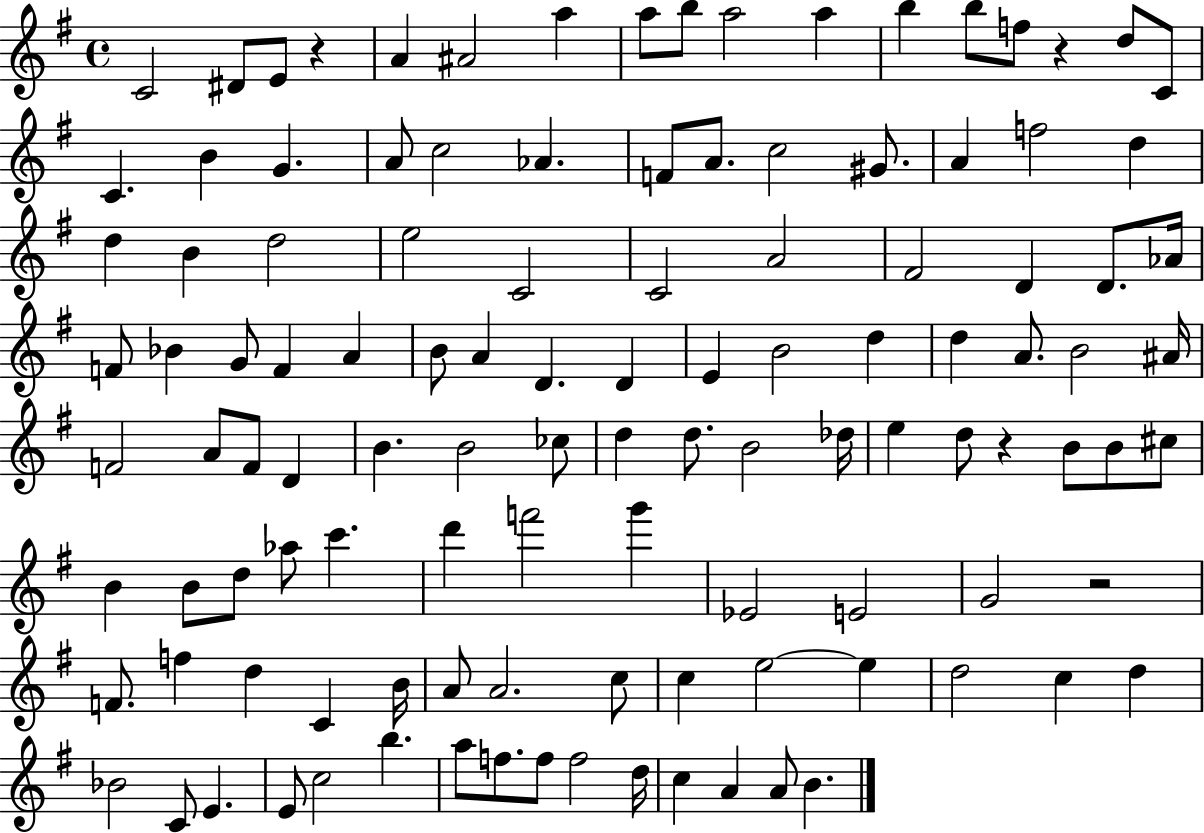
{
  \clef treble
  \time 4/4
  \defaultTimeSignature
  \key g \major
  c'2 dis'8 e'8 r4 | a'4 ais'2 a''4 | a''8 b''8 a''2 a''4 | b''4 b''8 f''8 r4 d''8 c'8 | \break c'4. b'4 g'4. | a'8 c''2 aes'4. | f'8 a'8. c''2 gis'8. | a'4 f''2 d''4 | \break d''4 b'4 d''2 | e''2 c'2 | c'2 a'2 | fis'2 d'4 d'8. aes'16 | \break f'8 bes'4 g'8 f'4 a'4 | b'8 a'4 d'4. d'4 | e'4 b'2 d''4 | d''4 a'8. b'2 ais'16 | \break f'2 a'8 f'8 d'4 | b'4. b'2 ces''8 | d''4 d''8. b'2 des''16 | e''4 d''8 r4 b'8 b'8 cis''8 | \break b'4 b'8 d''8 aes''8 c'''4. | d'''4 f'''2 g'''4 | ees'2 e'2 | g'2 r2 | \break f'8. f''4 d''4 c'4 b'16 | a'8 a'2. c''8 | c''4 e''2~ e''4 | d''2 c''4 d''4 | \break bes'2 c'8 e'4. | e'8 c''2 b''4. | a''8 f''8. f''8 f''2 d''16 | c''4 a'4 a'8 b'4. | \break \bar "|."
}